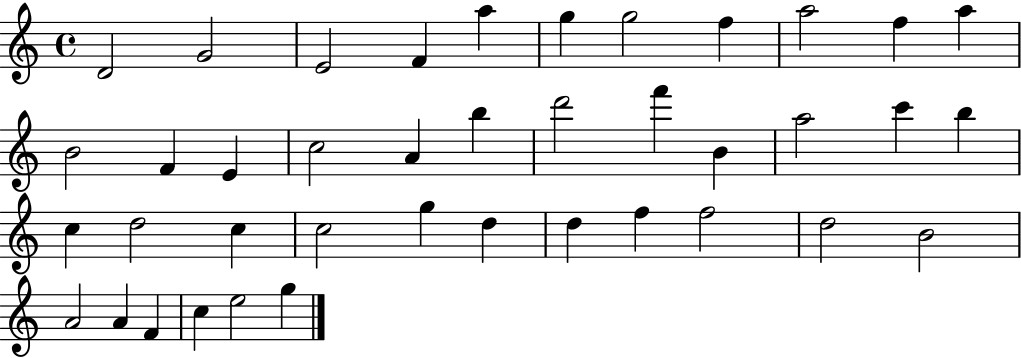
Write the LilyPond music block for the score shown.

{
  \clef treble
  \time 4/4
  \defaultTimeSignature
  \key c \major
  d'2 g'2 | e'2 f'4 a''4 | g''4 g''2 f''4 | a''2 f''4 a''4 | \break b'2 f'4 e'4 | c''2 a'4 b''4 | d'''2 f'''4 b'4 | a''2 c'''4 b''4 | \break c''4 d''2 c''4 | c''2 g''4 d''4 | d''4 f''4 f''2 | d''2 b'2 | \break a'2 a'4 f'4 | c''4 e''2 g''4 | \bar "|."
}